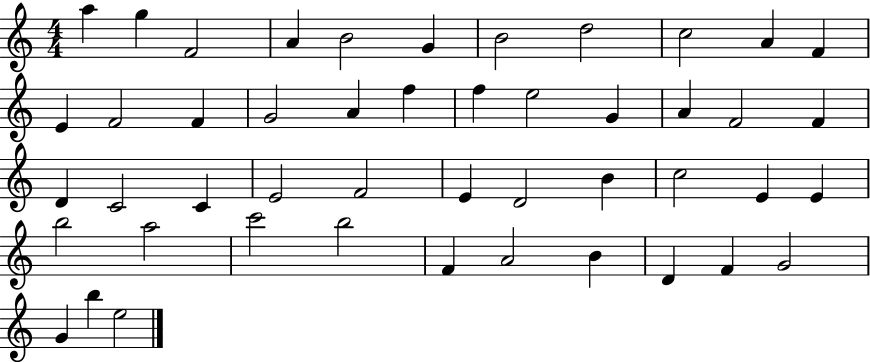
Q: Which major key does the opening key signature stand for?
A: C major